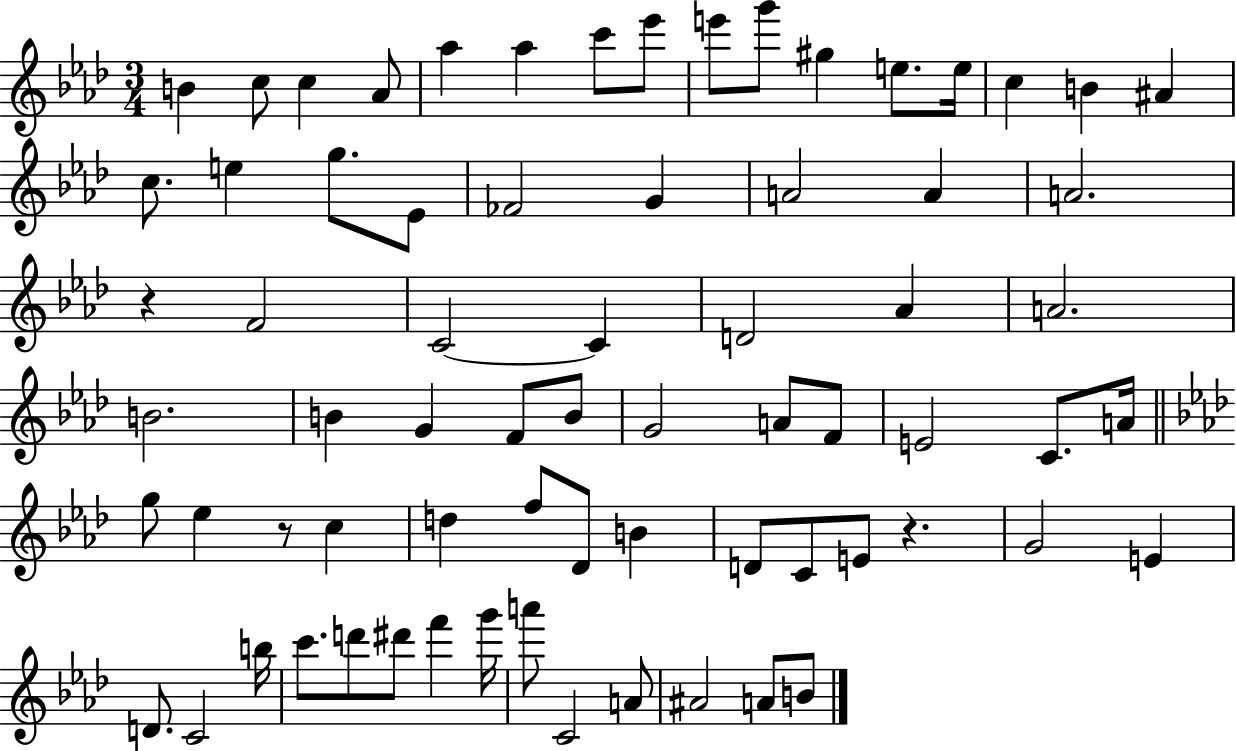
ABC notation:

X:1
T:
M:3/4
L:1/8
K:Ab
=B2 c c2 A | a2 a2 c' e' | =e' g' ^g2 =e3/2 =e/2 | c2 =B2 ^A2 |
c3/2 =e2 g3/2 _E | _F4 G2 | =A4 =A2 | =A6 |
z2 F4 | C4- C2 | =D4 A2 | =A6 |
=B6 | =B2 G2 F =B | G4 =A F | =E4 C3/2 =A/2 ||
K:Ab
g e2 z c2 | =d2 f _D =B2 | =D C =E z3 | G4 =E2 |
=D3/2 C4 =b/2 | c'3/2 =d' ^d' f'2 g'/2 | =a' C4 =A | ^A4 =A =B |]